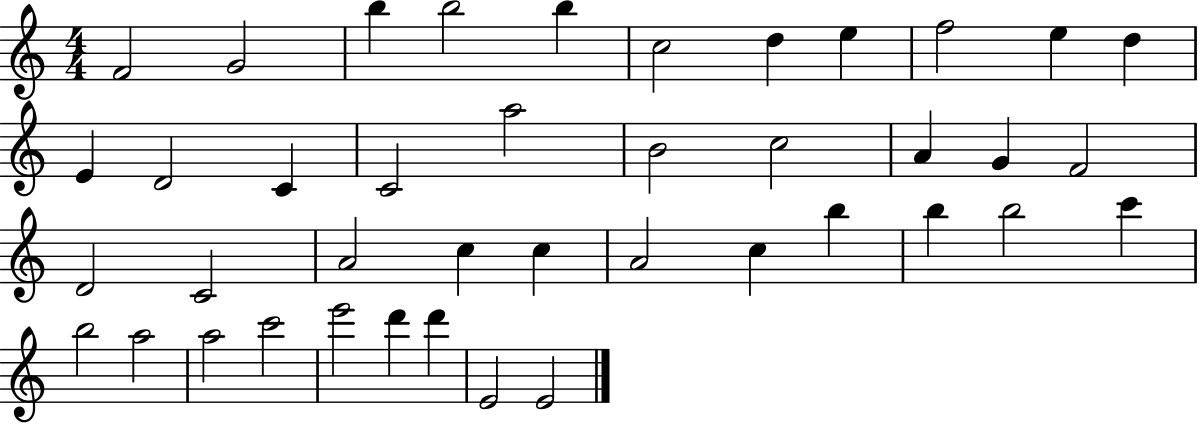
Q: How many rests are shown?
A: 0